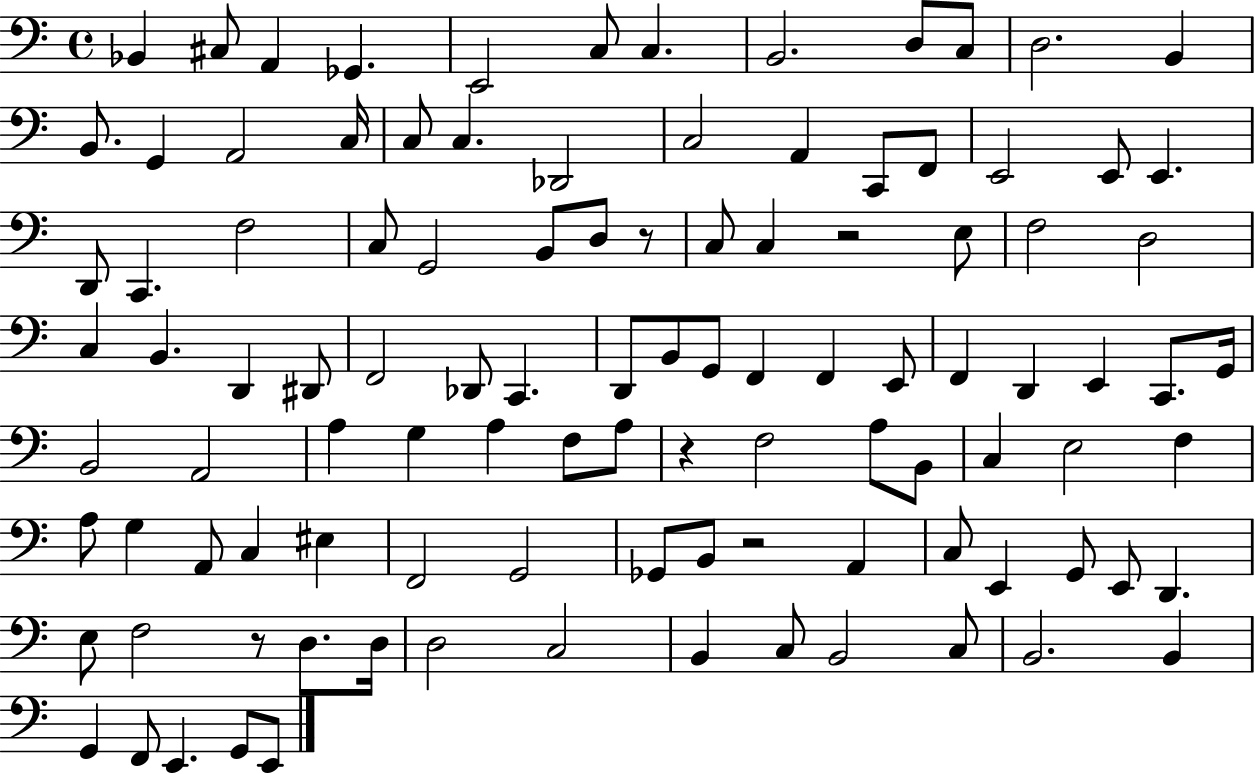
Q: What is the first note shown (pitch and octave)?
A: Bb2